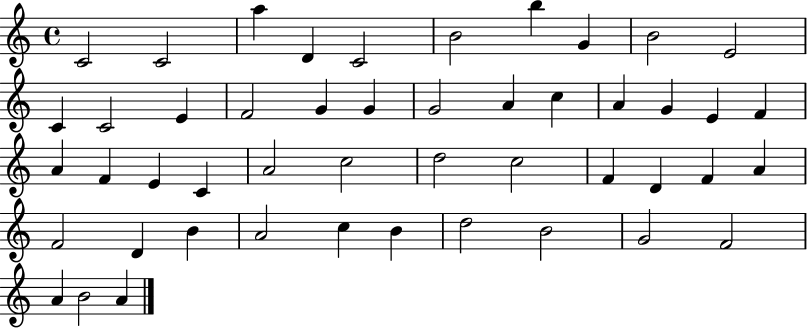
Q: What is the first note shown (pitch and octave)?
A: C4